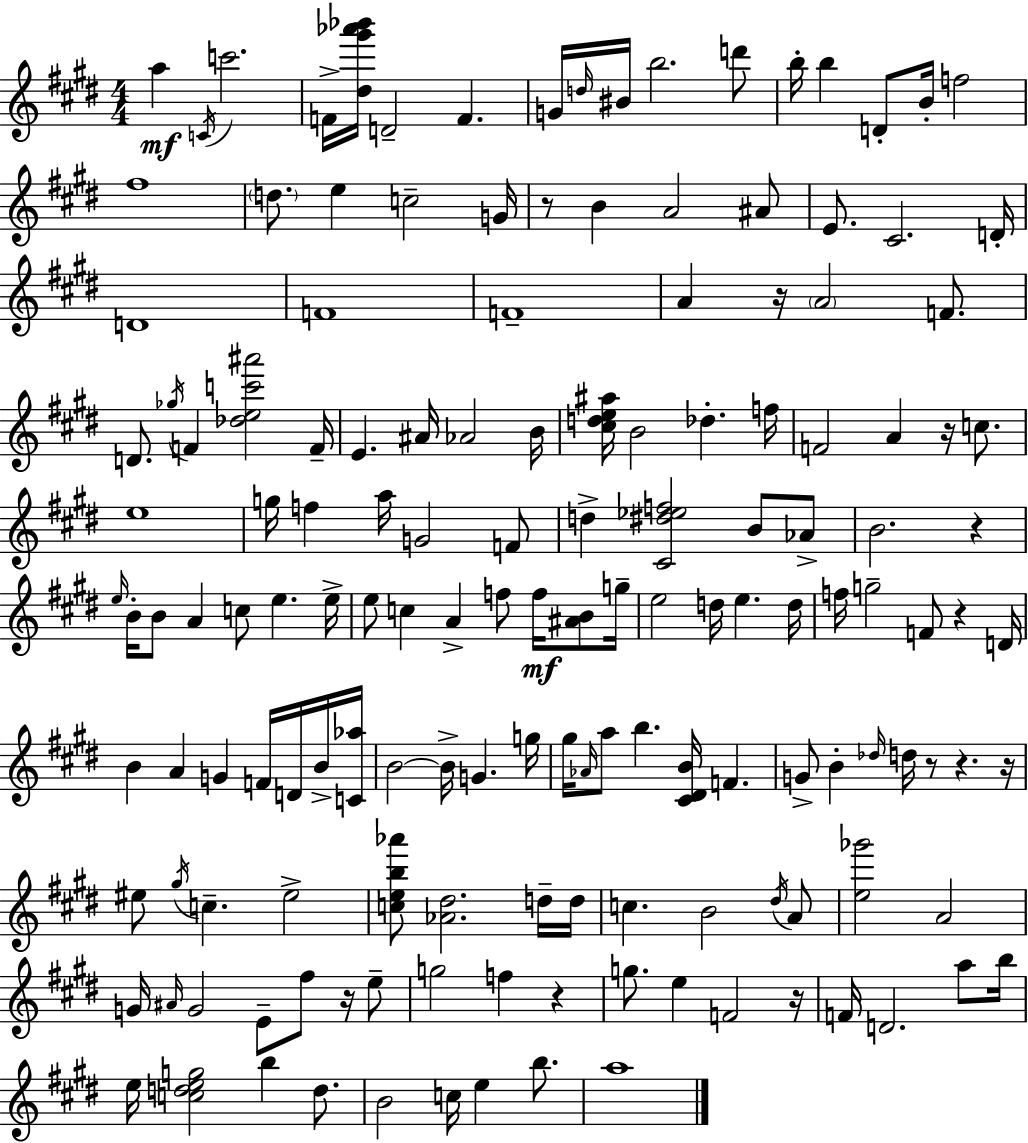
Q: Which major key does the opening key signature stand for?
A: E major